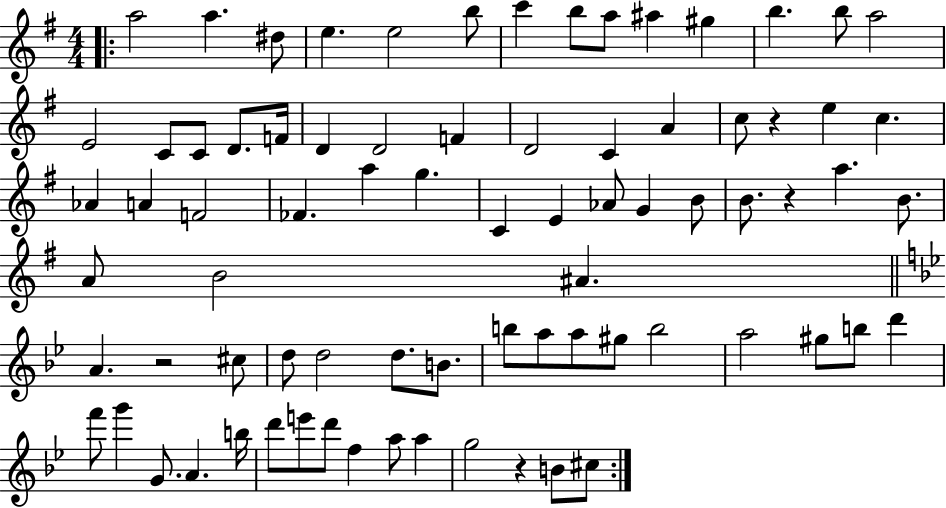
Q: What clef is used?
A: treble